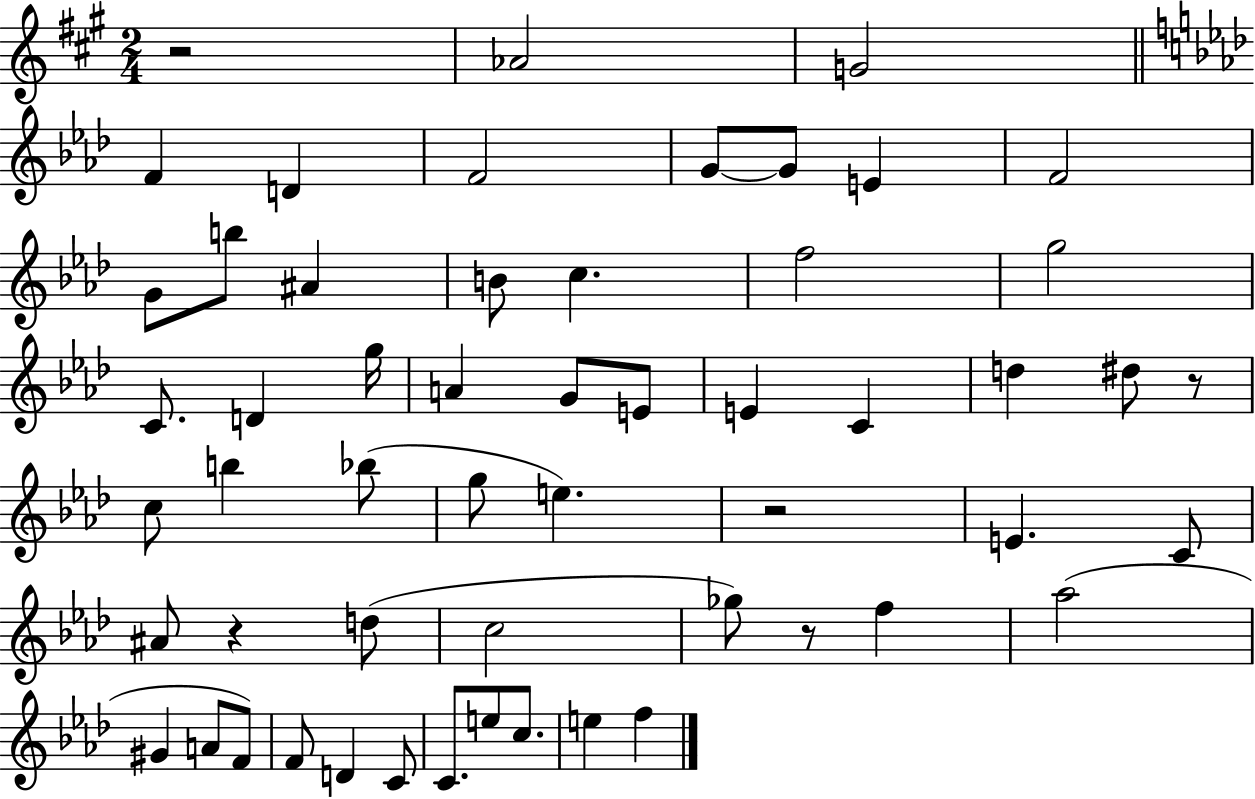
X:1
T:
M:2/4
L:1/8
K:A
z4 | _A4 | =G4 ||
K:Fm
F2 =D2 | F4 | G- G =E2 | F4 |
G =b ^A2 | =B c3 | f4 | g4 |
C3/2 =D2 g/2 | =A2 G =E | =E2 C2 | =d2 ^d z |
c =b2 (_b | g =e3) | z4 | =E3 C |
^A z2 (=d | c4 | _g) z f2 | (a4 |
^G2 =A F) | F =D2 C | C3/2 =e c3/2 | =e2 f2 |]